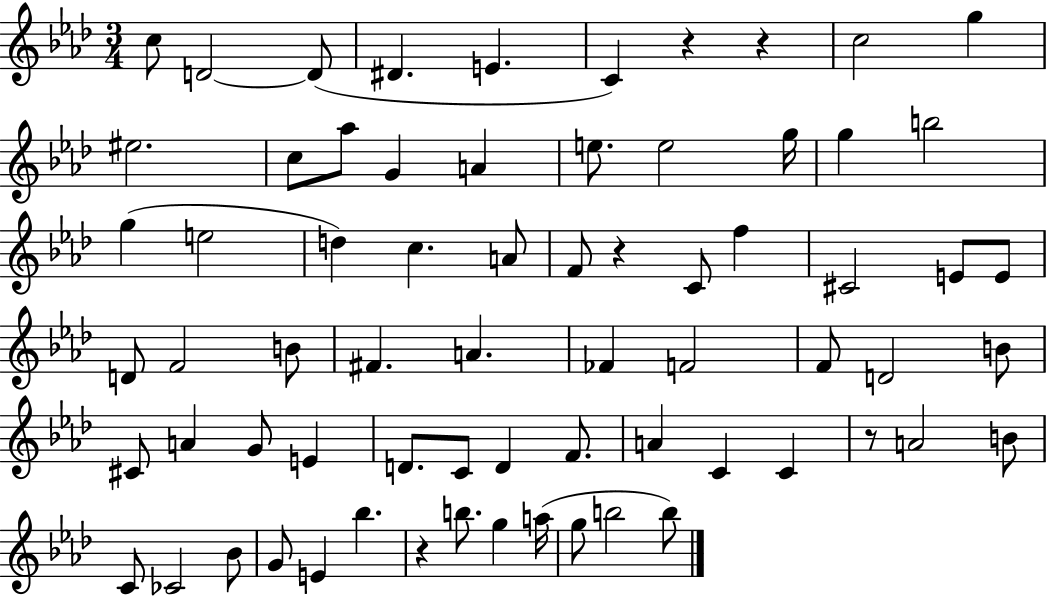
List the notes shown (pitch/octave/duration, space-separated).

C5/e D4/h D4/e D#4/q. E4/q. C4/q R/q R/q C5/h G5/q E#5/h. C5/e Ab5/e G4/q A4/q E5/e. E5/h G5/s G5/q B5/h G5/q E5/h D5/q C5/q. A4/e F4/e R/q C4/e F5/q C#4/h E4/e E4/e D4/e F4/h B4/e F#4/q. A4/q. Fb4/q F4/h F4/e D4/h B4/e C#4/e A4/q G4/e E4/q D4/e. C4/e D4/q F4/e. A4/q C4/q C4/q R/e A4/h B4/e C4/e Cb4/h Bb4/e G4/e E4/q Bb5/q. R/q B5/e. G5/q A5/s G5/e B5/h B5/e